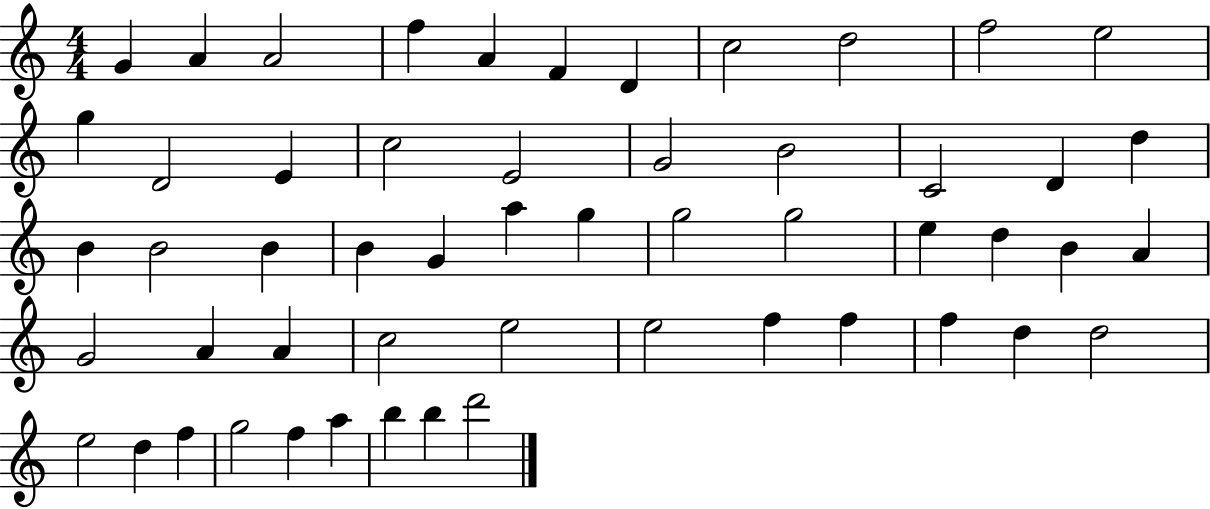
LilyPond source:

{
  \clef treble
  \numericTimeSignature
  \time 4/4
  \key c \major
  g'4 a'4 a'2 | f''4 a'4 f'4 d'4 | c''2 d''2 | f''2 e''2 | \break g''4 d'2 e'4 | c''2 e'2 | g'2 b'2 | c'2 d'4 d''4 | \break b'4 b'2 b'4 | b'4 g'4 a''4 g''4 | g''2 g''2 | e''4 d''4 b'4 a'4 | \break g'2 a'4 a'4 | c''2 e''2 | e''2 f''4 f''4 | f''4 d''4 d''2 | \break e''2 d''4 f''4 | g''2 f''4 a''4 | b''4 b''4 d'''2 | \bar "|."
}